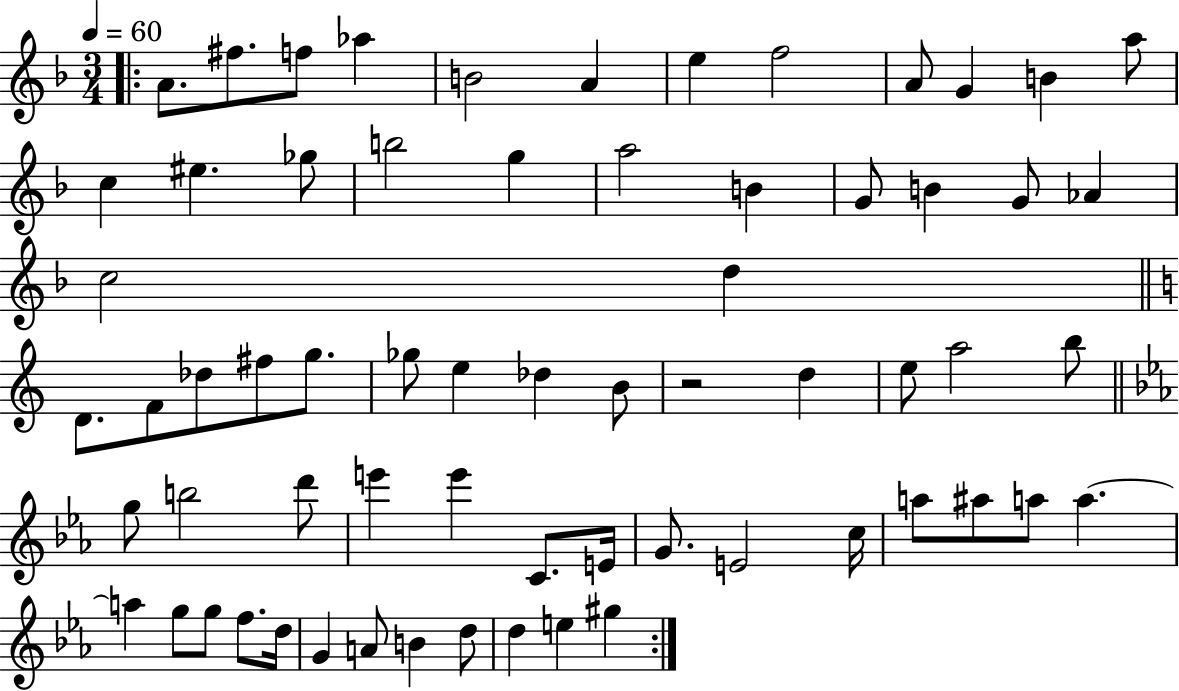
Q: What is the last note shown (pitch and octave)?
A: G#5